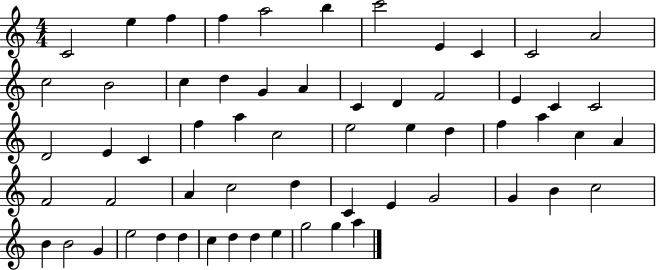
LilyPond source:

{
  \clef treble
  \numericTimeSignature
  \time 4/4
  \key c \major
  c'2 e''4 f''4 | f''4 a''2 b''4 | c'''2 e'4 c'4 | c'2 a'2 | \break c''2 b'2 | c''4 d''4 g'4 a'4 | c'4 d'4 f'2 | e'4 c'4 c'2 | \break d'2 e'4 c'4 | f''4 a''4 c''2 | e''2 e''4 d''4 | f''4 a''4 c''4 a'4 | \break f'2 f'2 | a'4 c''2 d''4 | c'4 e'4 g'2 | g'4 b'4 c''2 | \break b'4 b'2 g'4 | e''2 d''4 d''4 | c''4 d''4 d''4 e''4 | g''2 g''4 a''4 | \break \bar "|."
}